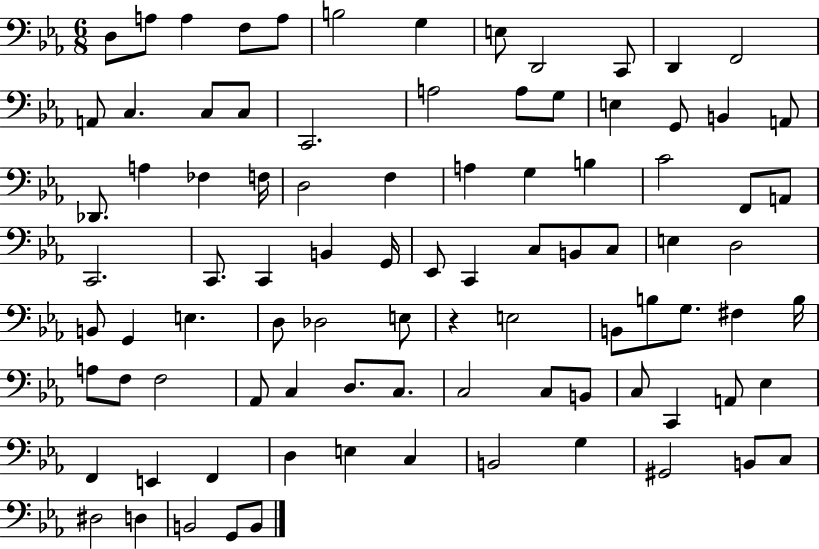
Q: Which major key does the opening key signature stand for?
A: Eb major